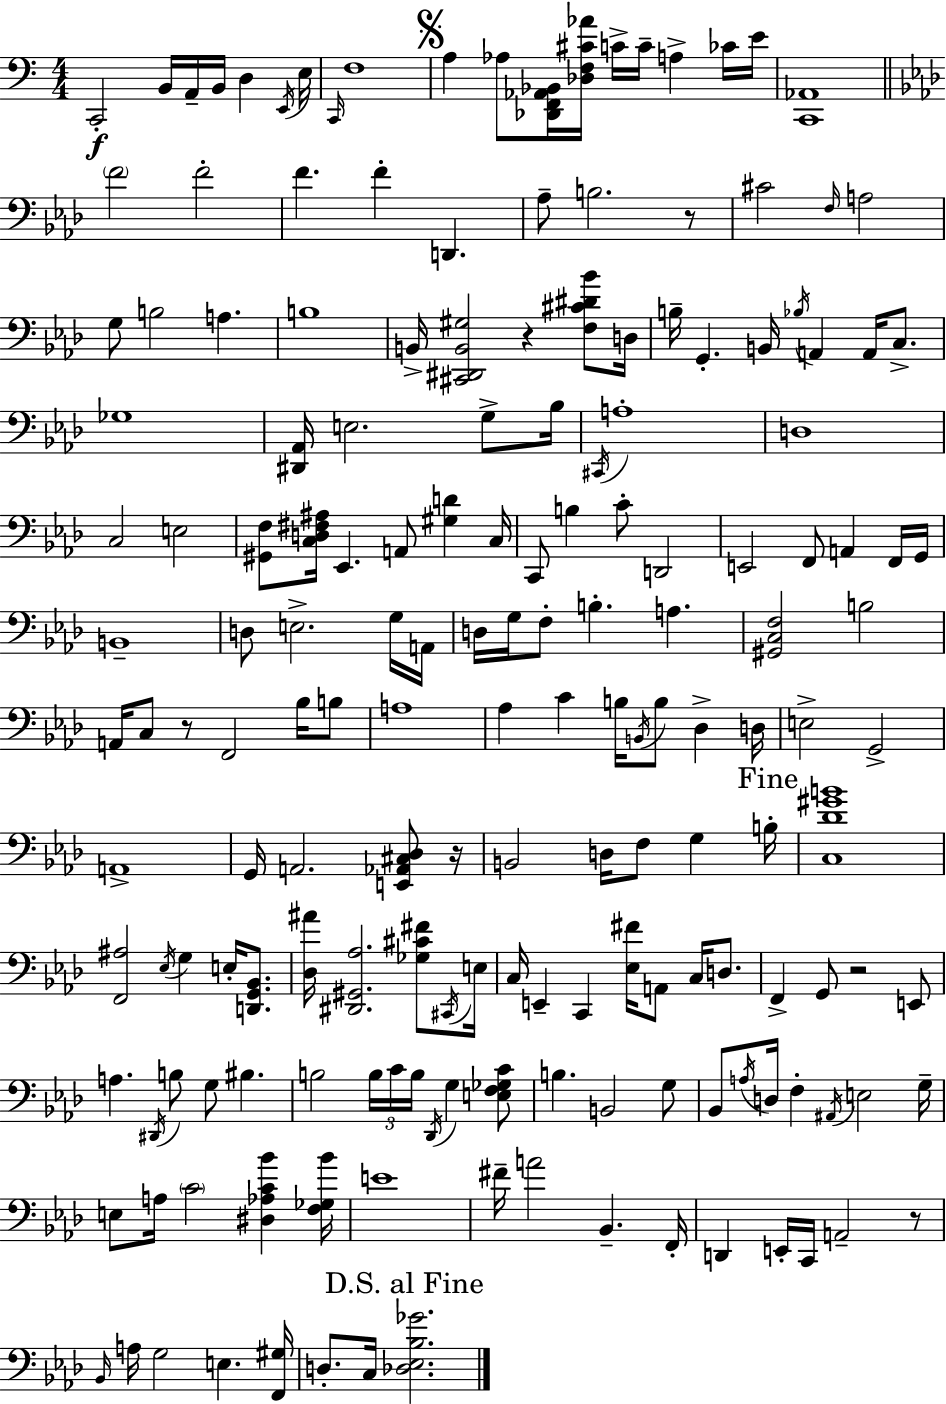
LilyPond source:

{
  \clef bass
  \numericTimeSignature
  \time 4/4
  \key c \major
  c,2-.\f b,16 a,16-- b,16 d4 \acciaccatura { e,16 } e16 | \grace { c,16 } f1 | \mark \markup { \musicglyph "scripts.segno" } a4 aes8 <des, f, aes, bes,>16 <des f cis' aes'>16 c'16-> c'16-- a4-> ces'16 e'16 | <c, aes,>1 | \break \bar "||" \break \key aes \major \parenthesize f'2 f'2-. | f'4. f'4-. d,4. | aes8-- b2. r8 | cis'2 \grace { f16 } a2 | \break g8 b2 a4. | b1 | b,16-> <cis, dis, b, gis>2 r4 <f cis' dis' bes'>8 d16 | b16-- g,4.-. b,16 \acciaccatura { bes16 } a,4 a,16 c8.-> | \break ges1 | <dis, aes,>16 e2. g8-> bes16 | \acciaccatura { cis,16 } a1-. | d1 | \break c2 e2 | <gis, f>8 <c d fis ais>16 ees,4. a,8 <gis d'>4 c16 | c,8 b4 c'8-. d,2 | e,2 f,8 a,4 f,16 g,16 | \break b,1-- | d8 e2.-> g16 a,16 | d16 g16 f8-. b4.-. a4. | <gis, c f>2 b2 | \break a,16 c8 r8 f,2 bes16 b8 | a1 | aes4 c'4 b16 \acciaccatura { b,16 } b8 des4-> d16 | e2-> g,2-> | \break a,1-> | g,16 a,2. <e, aes, cis des>8 r16 | b,2 d16 f8 g4 b16-. | \once \override Score.RehearsalMark.break-visibility = #begin-of-line-invisible \once \override Score.RehearsalMark.self-alignment-X = #RIGHT \mark "Fine" <c des' gis' b'>1 | \break <f, ais>2 \acciaccatura { ees16 } g4 e16-. <d, g, bes,>8. | <des ais'>16 <dis, gis, aes>2. <ges cis' fis'>8 \acciaccatura { cis,16 } e16 | c16 e,4-- c,4 <ees fis'>16 a,8 c16 d8. | f,4-> g,8 r2 e,8 | \break a4. \acciaccatura { dis,16 } b8 g8 bis4. | b2 \tuplet 3/2 { b16 c'16 b16 } \acciaccatura { des,16 } g4 <e f ges c'>8 | b4. b,2 g8 | bes,8 \acciaccatura { a16 } d16 f4-. \acciaccatura { ais,16 } e2 g16-- | \break e8 a16 \parenthesize c'2 <dis aes c' bes'>4 <f ges bes'>16 | e'1 | fis'16-- a'2 bes,4.-- f,16-. | d,4 e,16-. c,16 a,2-- r8 | \break \grace { bes,16 } a16 g2 e4. <f, gis>16 | d8.-. c16 <des ees bes ges'>2. | \once \override Score.RehearsalMark.break-visibility = #begin-of-line-invisible \once \override Score.RehearsalMark.self-alignment-X = #RIGHT \mark "D.S. al Fine" \bar "|."
}